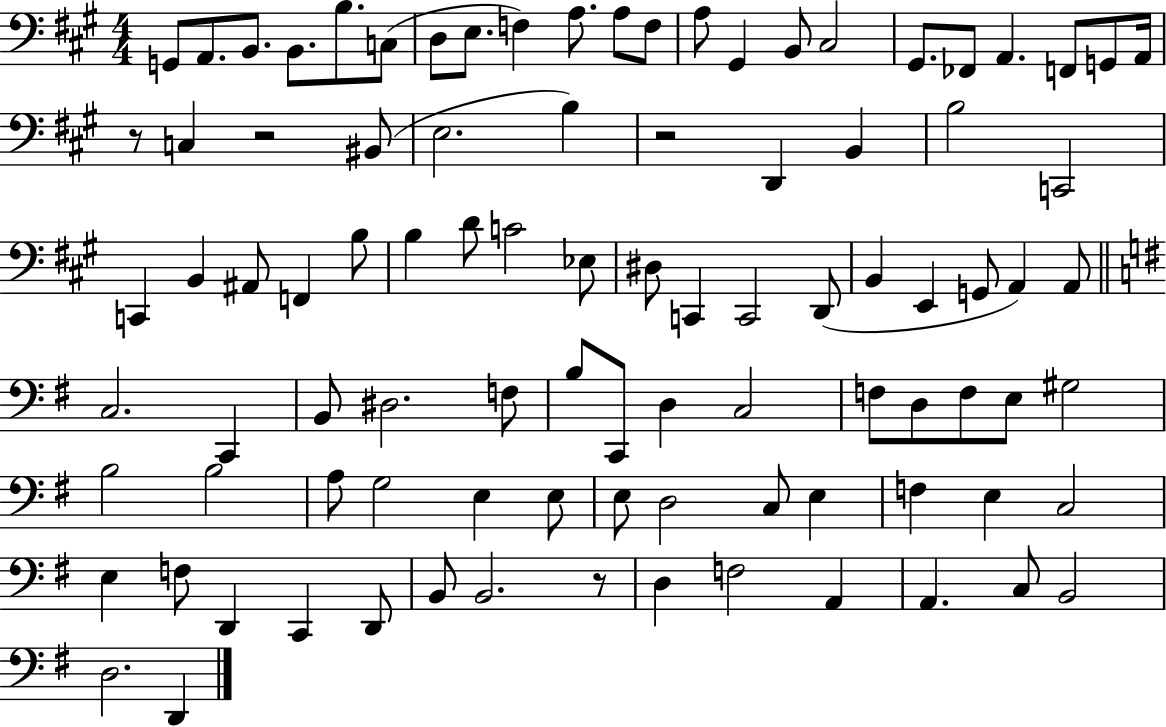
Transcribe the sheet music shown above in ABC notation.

X:1
T:
M:4/4
L:1/8
K:A clef=bass
=G,, A,,3/2 B,,3/2 B,,3/2 B,3/2 (=C, | D, E,3/2 =F,2) A,3/2 A, =F, | A, G,,2 B,, C,4 | G,,3/2 _F,, A,,3 =F,, =G,, A,,/2 |
z =C,2 z4 (^B,, | E,6 B,2) | z4 D,,2 B,,2 | B,4 =C,,4 |
=C,,2 B,,2 ^A,, =F,,2 B, | B,2 D =C4 _E, | ^D, =C,,2 =C,,4 (=D,, | B,,2 E,,2 =G,, A,,2) A,, ||
K:G clef=bass
C,6 C,,2 | B,, ^D,6 =F, | B, C,, D,2 C,4 | =F, D, =F, E, ^G,4 |
B,4 B,4 | A, G,4 E,2 E, | E, D,4 C, E,2 | =F,2 E,2 C,4 |
E,2 =F, D,,2 C,,2 D,, | B,, B,,6 z | D,2 =F,4 A,,2 | A,,3 C, B,,4 |
D,6 D,,2 |]